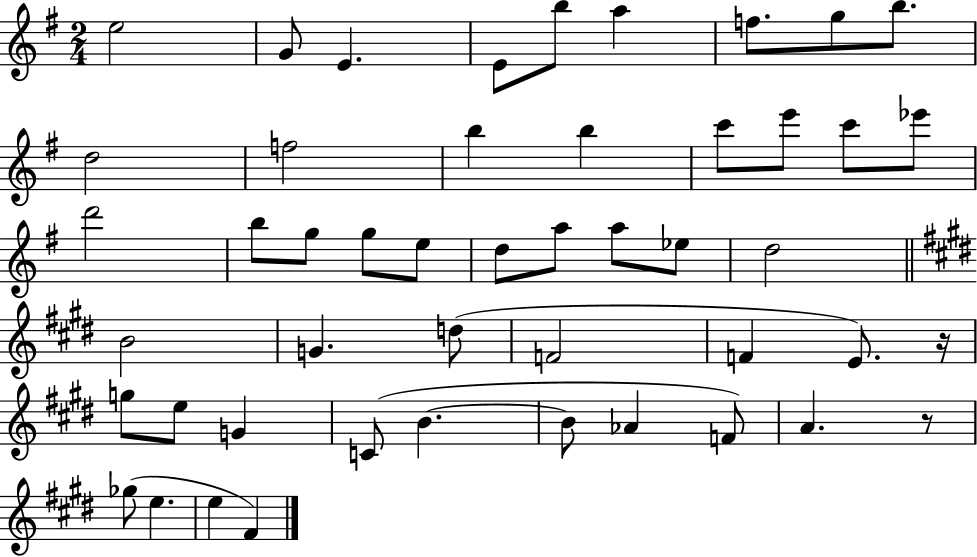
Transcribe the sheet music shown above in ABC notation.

X:1
T:
M:2/4
L:1/8
K:G
e4 | G E3 | E b a2 | =f3/2 g b3/2 |
d4 | =f4 | b2 b2 | c' e' c' _e' |
d'4 | b g g e | d a a _e | d4 ||
K:E
B4 | =G3 (=d | =F4 | =F2 E3/2) z/2 |
=g e =G2 | (=C B3- | B _A2 =F) | A3 z |
(_g e3 | e2 F2) |]